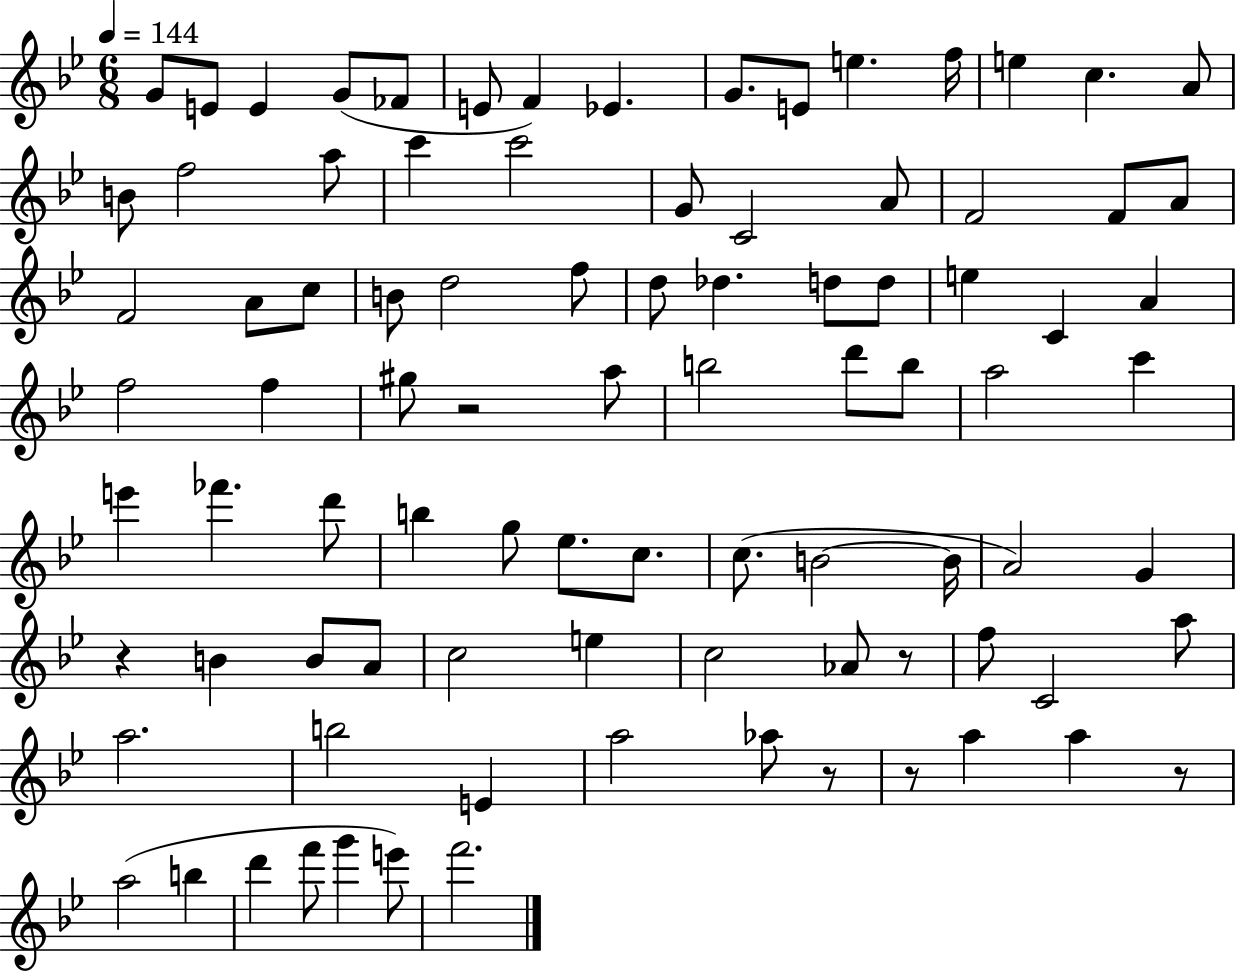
X:1
T:
M:6/8
L:1/8
Q:1/4=144
K:Bb
G =E =E2 (G _F | =E F2) _E3 | G3/2 =E =e3 f/2 | =e2 c3 A |
=B f4 a | c'2 c'4 | G C4 A | F4 F A |
F4 A c | =B d4 f | d _d3 =d =d | =e2 C2 A2 |
f4 f2 | ^g z4 a | =b4 d' =b | a4 c'2 |
=e'2 _f'3 d' | =b2 g e3/2 c3/2 | (c3/2 =B4- =B/2 | A4) G2 |
z2 =B2 =B A | c4 =e2 | c4 _A z | f C4 a |
a6 | =b4 =E2 | a4 _a z | z a2 a2 z |
(a4 =b2 | d'2 f' g'2 =e') | f'6 |]